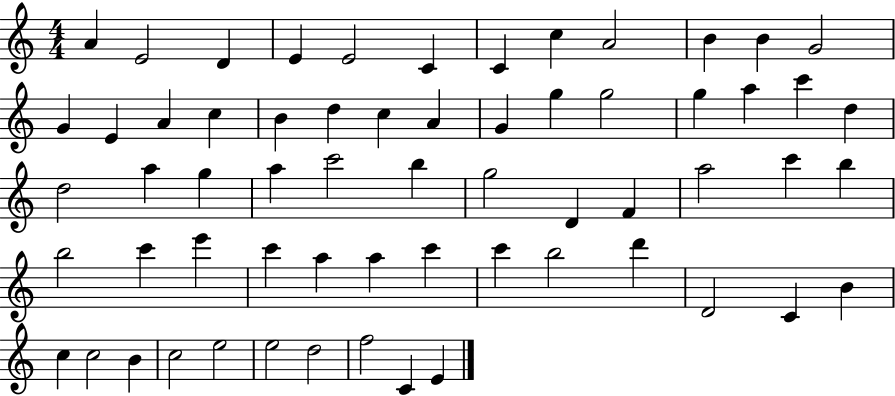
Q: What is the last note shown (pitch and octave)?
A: E4